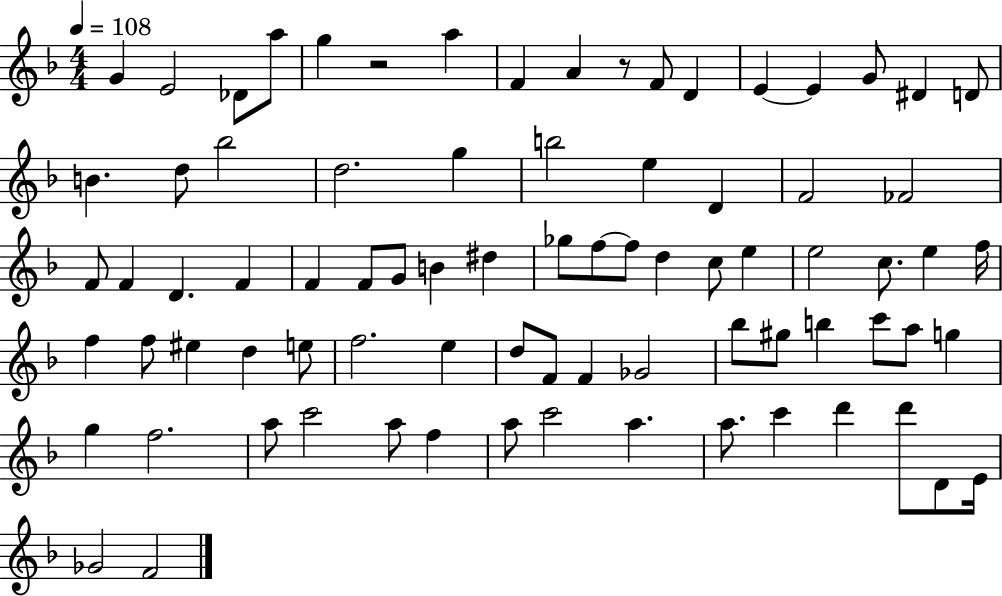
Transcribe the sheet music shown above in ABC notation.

X:1
T:
M:4/4
L:1/8
Q:1/4=108
K:F
G2 E4 _D a | g2 z4 a2 | F2 A2 z F D2 | E2- E2 G ^D2 =D |
=B3 d _b4 | d6 g2 | =b4 e2 D2 | F4 _F4 |
F F2 D3 F2 | F2 F G =B2 ^d2 | _g f- f d2 c e2 | e4 c3/2 e2 f/2 |
f2 f ^e2 d2 =e | f6 e2 | d F F2 _G4 | b ^g =b2 c' a =g2 |
g2 f6 | a c'4 a f2 | a c'4 a3 | a3/2 c'2 d'2 d' D E/2 |
_G4 F4 |]